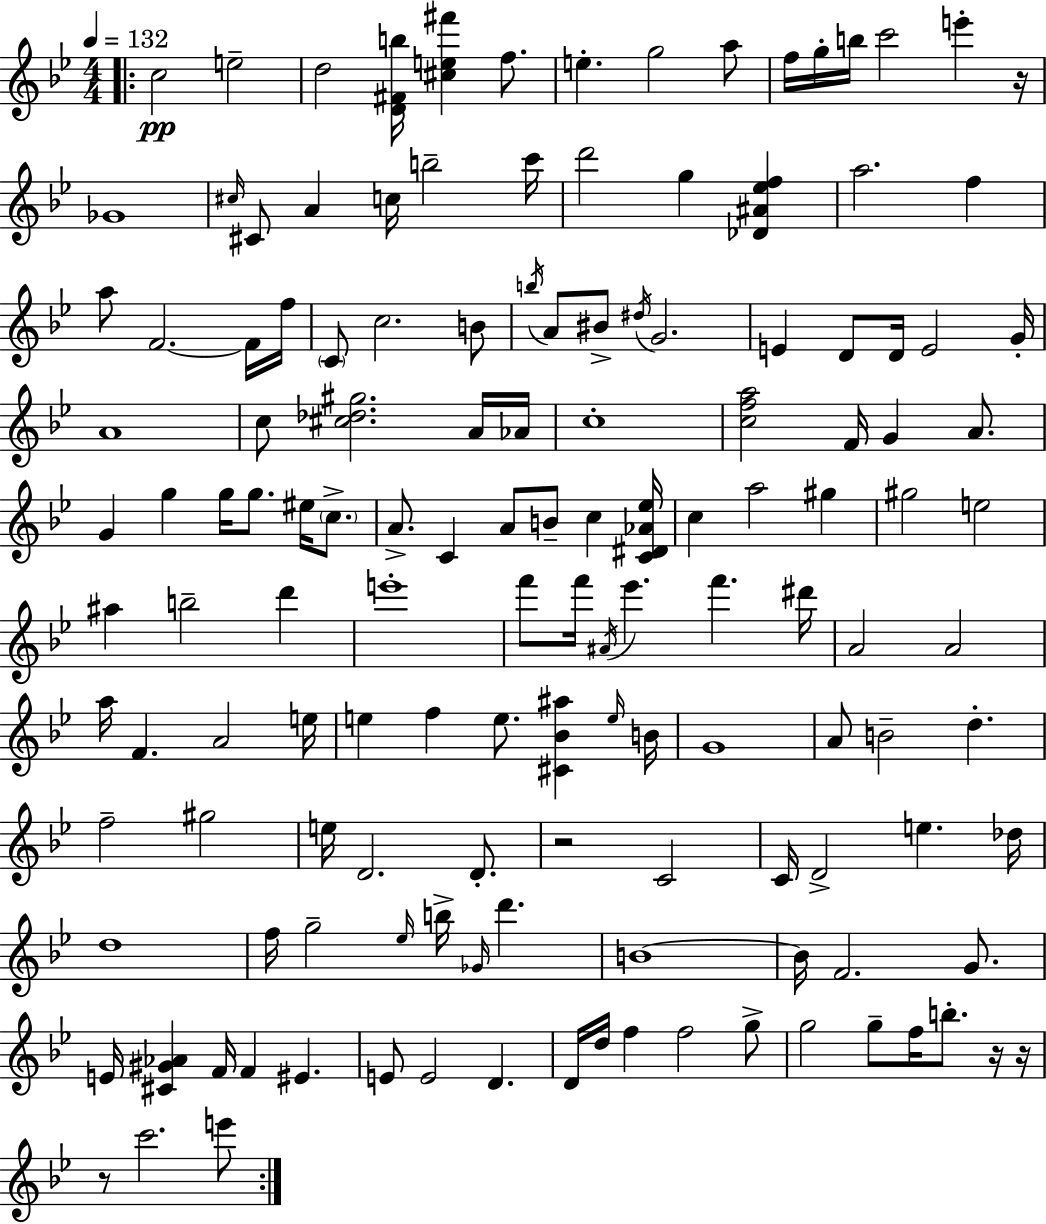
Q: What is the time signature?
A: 4/4